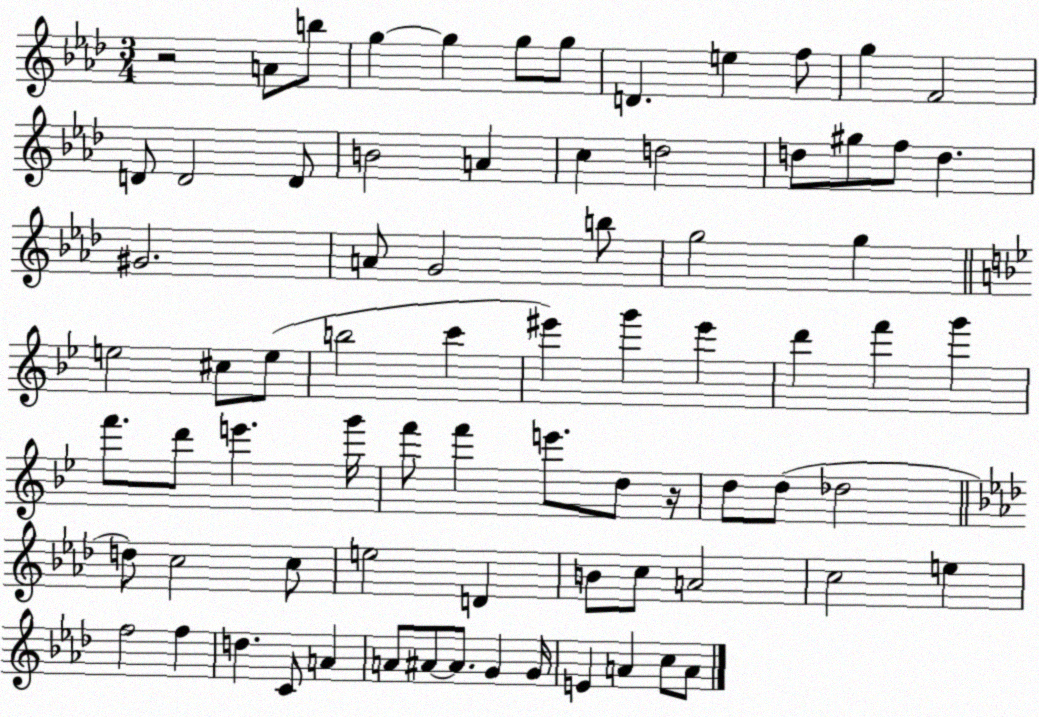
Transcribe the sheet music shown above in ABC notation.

X:1
T:
M:3/4
L:1/8
K:Ab
z4 =A =b | g2- g2 g g | =D3 =e2 f | g2 F4 |
=D =D4 =D | =B4 =A2 | c2 =d4 | =d ^g f =d3 |
^G6 | =A G4 =b | g4 g2 ||
K:Gm
=e4 ^c (=e | =b4 c'2 | ^e'2) g'2 ^e'2 | d'2 f'2 g'2 |
f'3/2 d' =e'3 g'/2 | f' f'2 =e'3/2 d z/2 | d (d _d4 ||
K:Ab
=d) c4 c | =e4 =D2 | =B c =A4 | c4 =e2 |
f4 f2 | =d3 C =A2 | =A ^A- ^A3/2 G2 G/2 | =E2 =A2 c =A |]